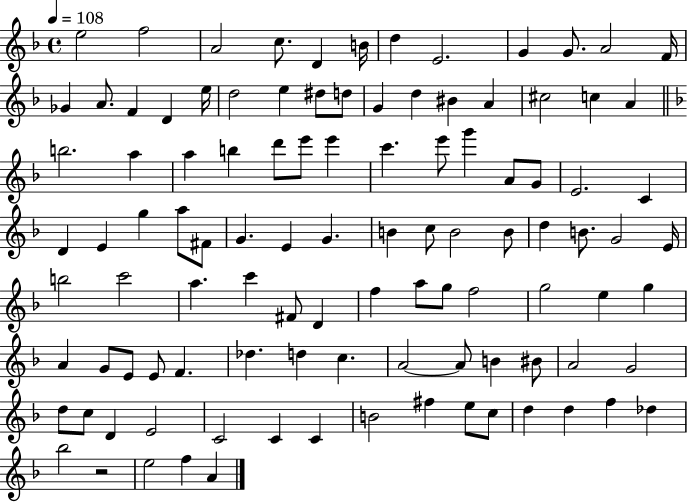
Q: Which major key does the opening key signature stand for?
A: F major